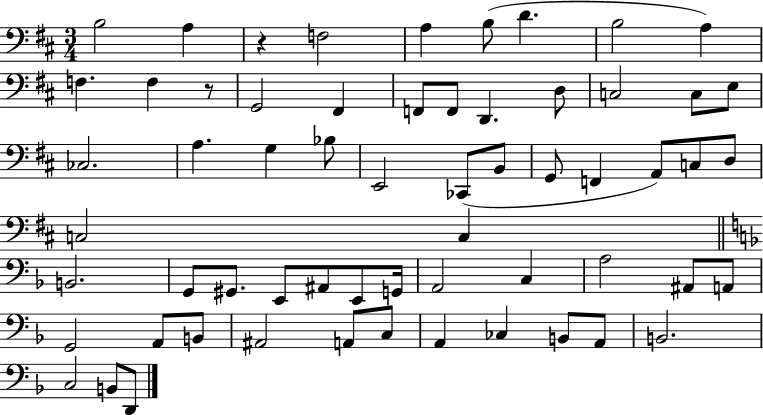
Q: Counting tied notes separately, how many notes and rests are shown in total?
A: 61